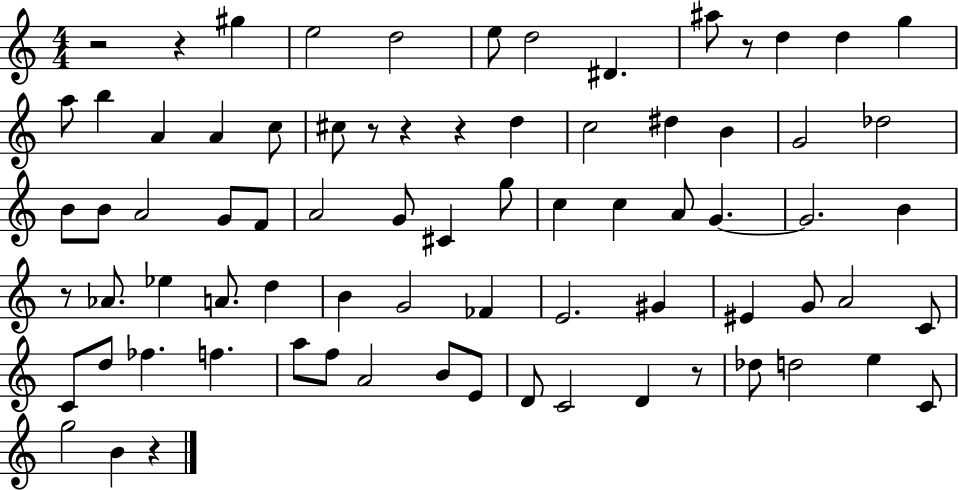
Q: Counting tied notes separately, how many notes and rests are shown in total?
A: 77